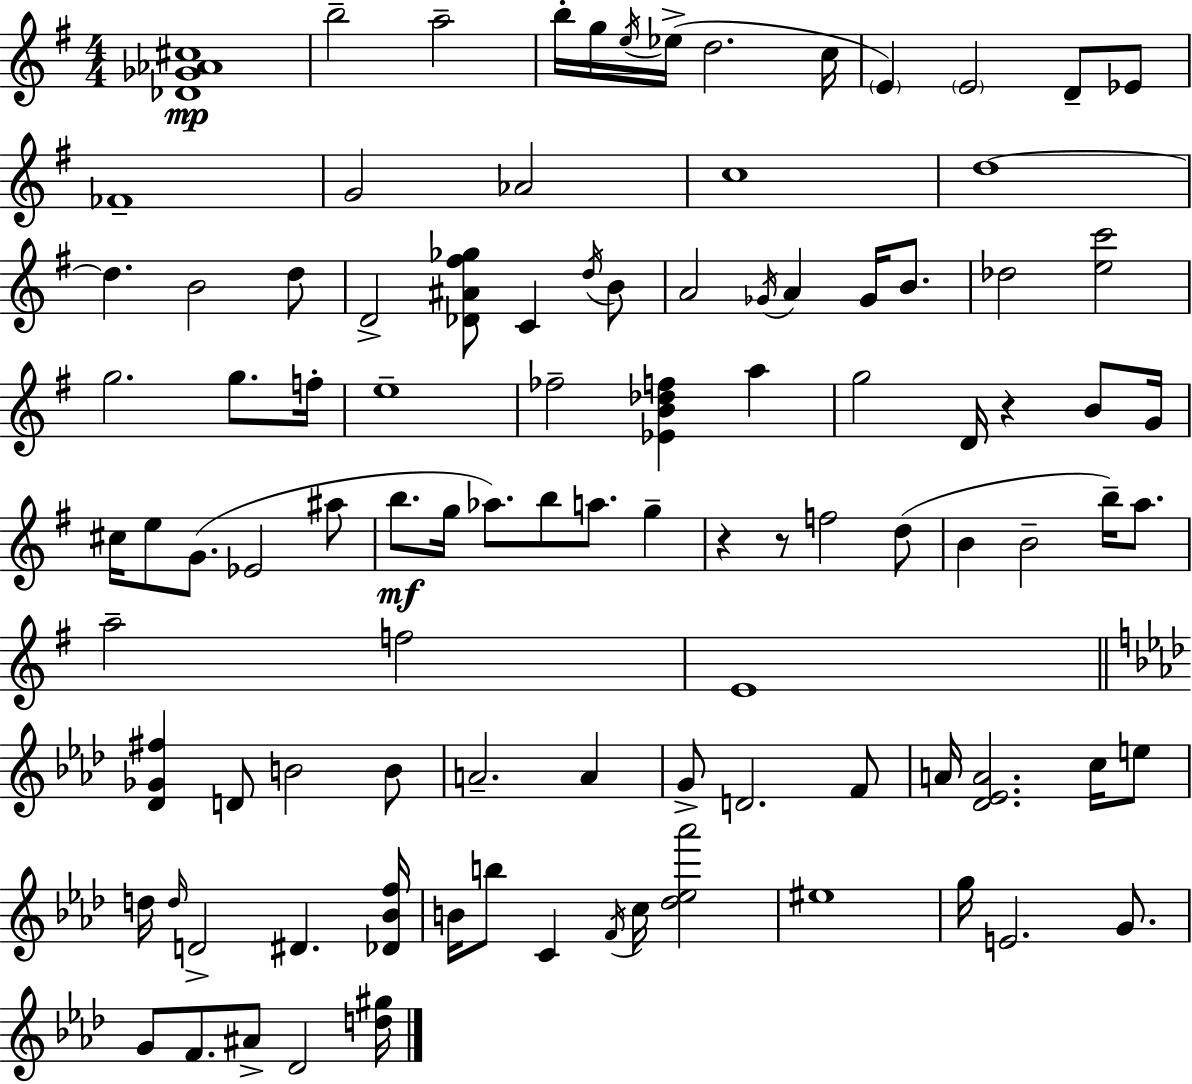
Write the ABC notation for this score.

X:1
T:
M:4/4
L:1/8
K:G
!mp![_D_G_A^c]8 | !tenuto!b4 !tenuto!a4 | .b/2 g/2 {/e/2} (!accent!_e/2 d6 c/2 | E2) E4 !tenuto!D _E |
!tenuto!_F8 | G4 _A4 | c8 | d8- |
d3 B4 d | !accent!D4 [_D^Af_g] C2 {/=d/2} B | A4 {/_G/2} A2 _G/2 B3/2 | _d4 [ec']4 |
g6 g3/2 .=f/2 | !tenuto!e8 | !tenuto!_f4 [_EB_d=f]2 a2 | g4 D/2 z2 B G/2 |
^c/2 e (G3/2 _E4 ^a | !mf!b3/2 g/2 _a3/2) b =a3/2 !tenuto!g2 | z2 z =f4 (d | B2 !tenuto!B4 !tenuto!b/2) a3/2 |
!tenuto!a4 =f4 | E8 ||
K:Ab
[D_G^f]2 =D =B4 =B | !tenuto!=A6 =A2 | !accent!G =D6 F | =A/2 [DE=A]6 c/2 =e |
=d/2 {=d/2} !accent!=D4 ^D3 [_DBf]/2 | =B/2 =b C2 {/F/2} c/2 [dea']4 | ^e8 | g/2 =E6 G3/2 |
G F3/2 !accent!^A D4 [=d^g]/2 |]